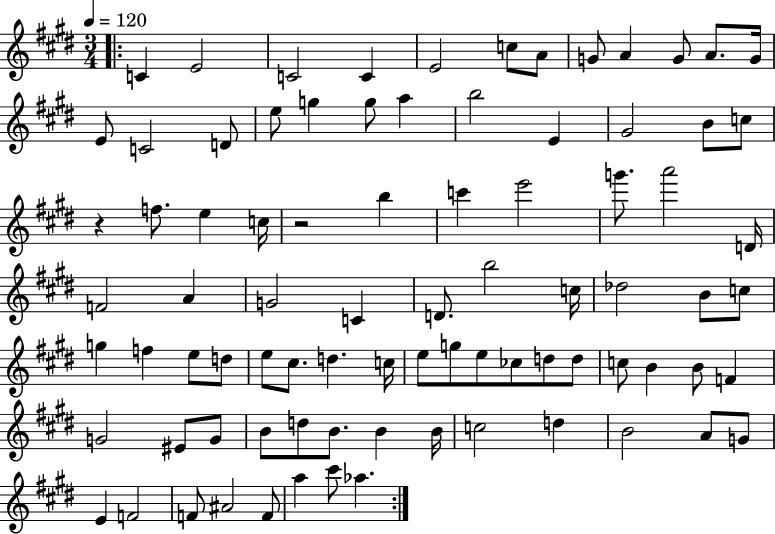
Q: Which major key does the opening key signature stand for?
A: E major